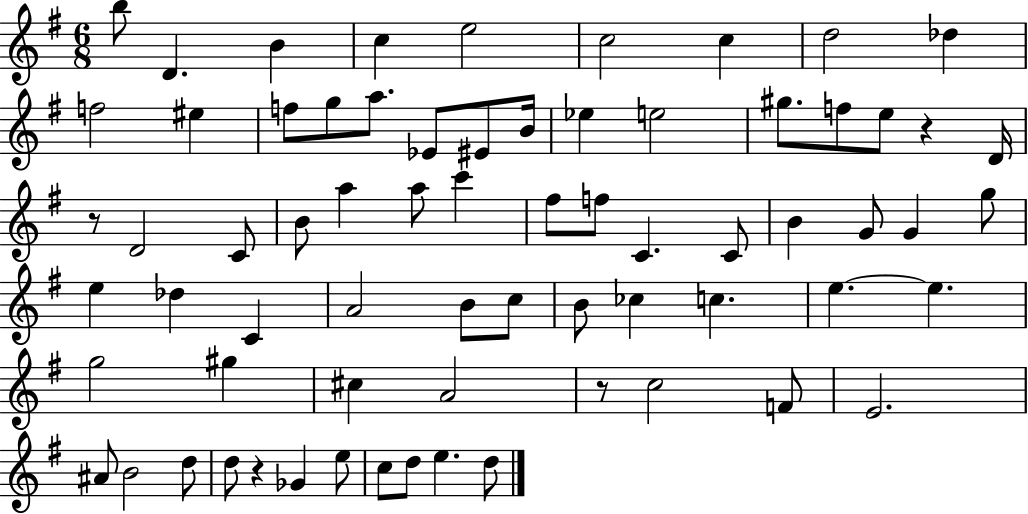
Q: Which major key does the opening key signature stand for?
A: G major